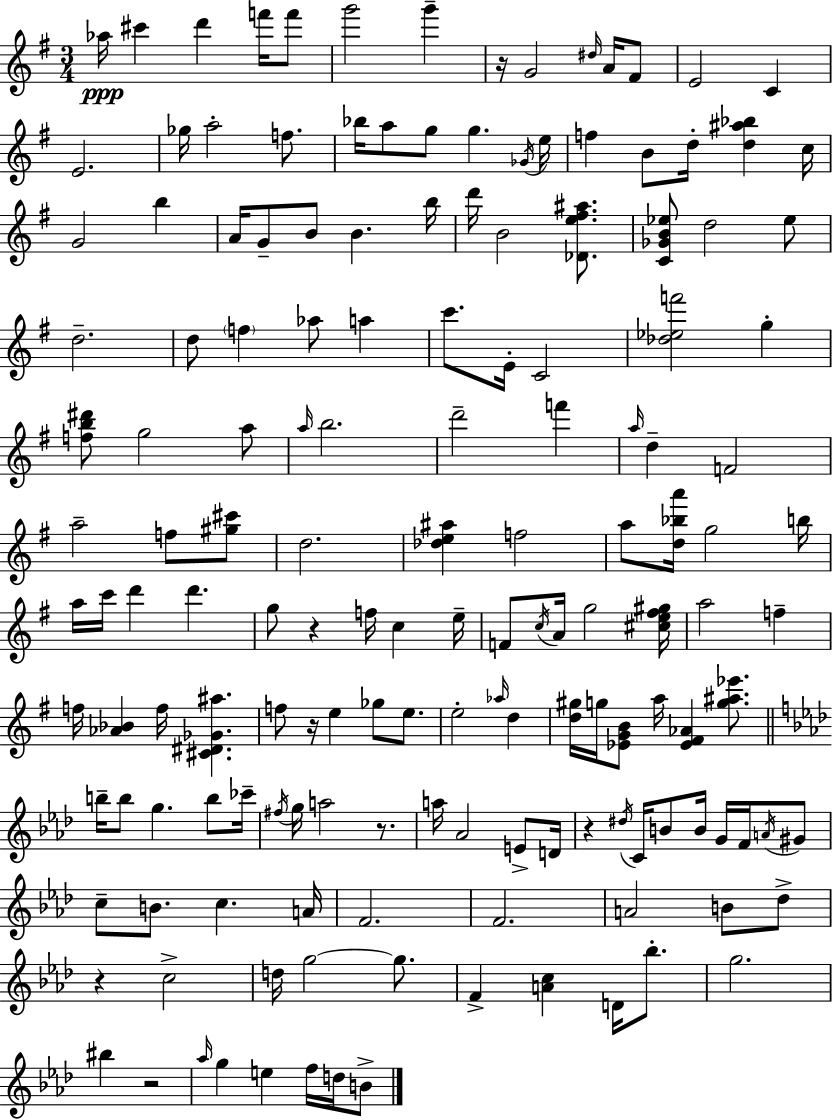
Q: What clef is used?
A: treble